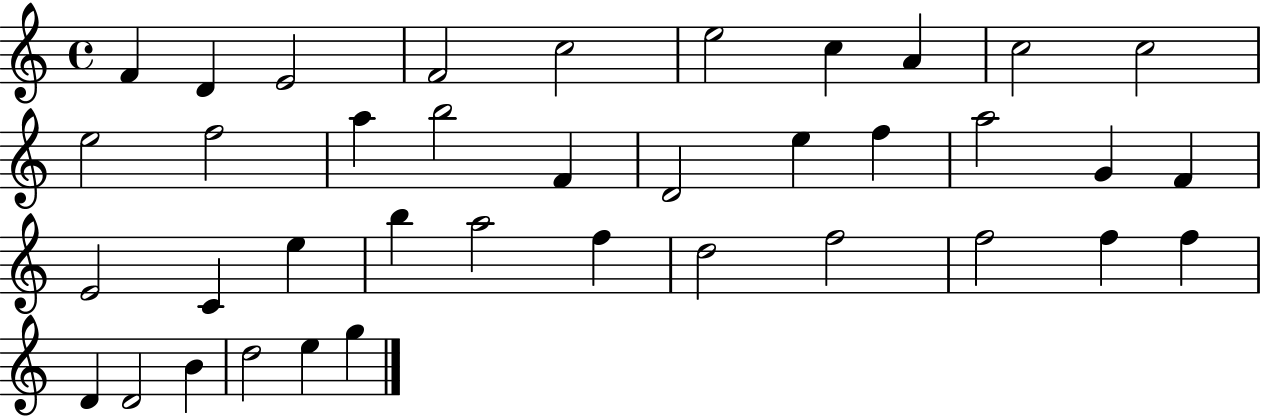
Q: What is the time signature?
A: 4/4